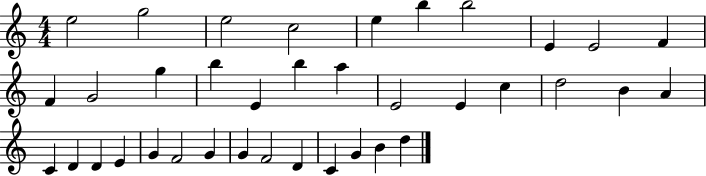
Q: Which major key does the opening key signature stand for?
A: C major